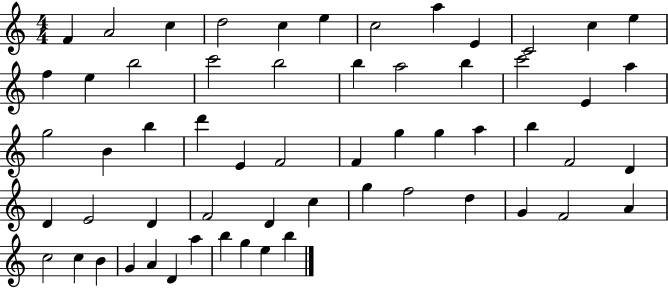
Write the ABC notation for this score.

X:1
T:
M:4/4
L:1/8
K:C
F2 A4 c2 | d4 c2 e2 | c4 a2 E2 | C4 c2 e2 |
f2 e2 b4 | c'4 b4 | b2 a4 b2 | c'4 E2 a2 |
g4 B2 b2 | d'2 E2 F4 | F2 g2 g2 a2 | b2 F4 D2 |
D2 E4 D2 | F4 D2 c2 | g2 f4 d2 | G2 F4 A2 |
c4 c2 B2 | G2 A2 D2 a2 | b2 g2 e2 b2 |]